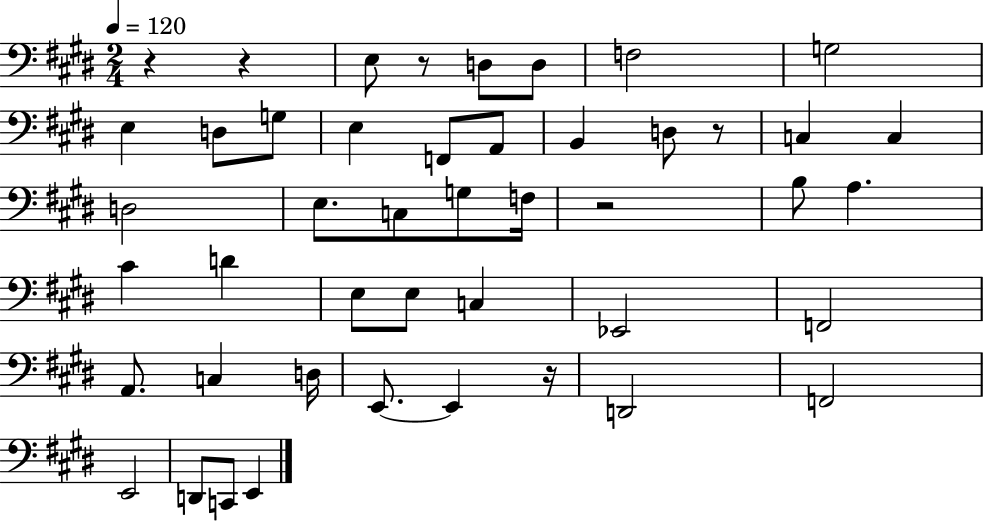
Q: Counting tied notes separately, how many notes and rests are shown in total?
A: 46